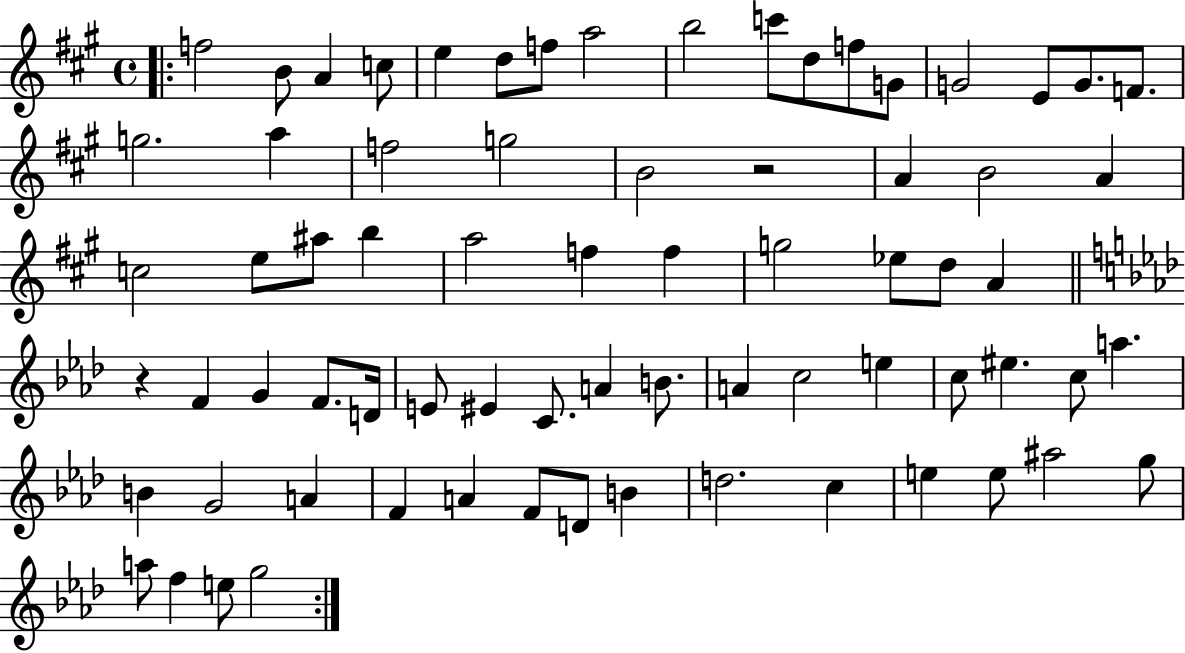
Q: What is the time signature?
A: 4/4